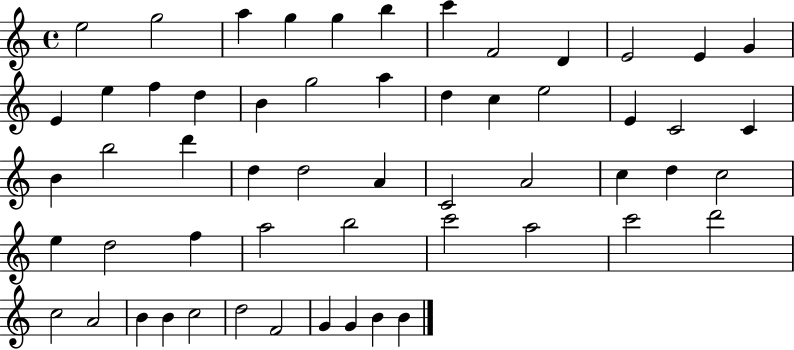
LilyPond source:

{
  \clef treble
  \time 4/4
  \defaultTimeSignature
  \key c \major
  e''2 g''2 | a''4 g''4 g''4 b''4 | c'''4 f'2 d'4 | e'2 e'4 g'4 | \break e'4 e''4 f''4 d''4 | b'4 g''2 a''4 | d''4 c''4 e''2 | e'4 c'2 c'4 | \break b'4 b''2 d'''4 | d''4 d''2 a'4 | c'2 a'2 | c''4 d''4 c''2 | \break e''4 d''2 f''4 | a''2 b''2 | c'''2 a''2 | c'''2 d'''2 | \break c''2 a'2 | b'4 b'4 c''2 | d''2 f'2 | g'4 g'4 b'4 b'4 | \break \bar "|."
}